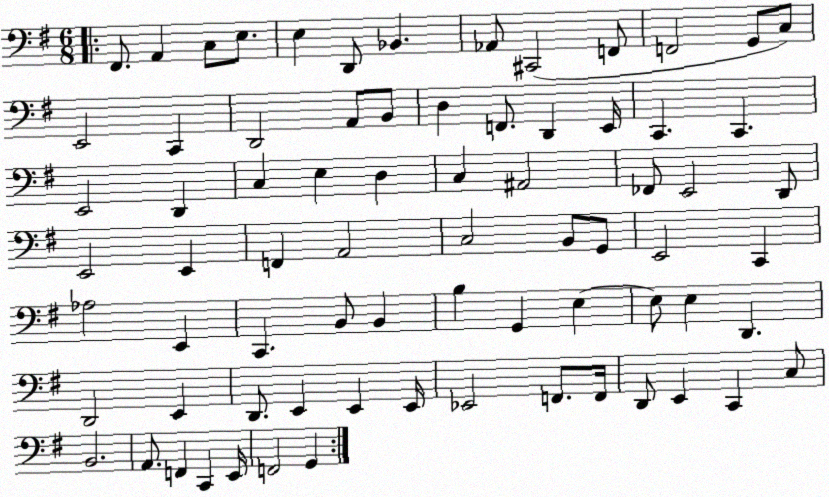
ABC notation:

X:1
T:
M:6/8
L:1/8
K:G clef=bass
|: F,,3/2 A,,2 C, E,3/2 | E,2 D,, _B,,3 | _A,, (^C,,4 =F,, | =F,,4 G,, C,) |
E,,4 C,,2 | D,,4 A,, B,, | D,2 =F,,3/2 D,,2 E,,/2 | C,,3 C,,3 |
E,,4 D,,2 | C,2 E,2 D,2 | C,2 ^A,,4 | _F,, E,,4 D,, |
E,,4 E,,2 | =F,,2 A,,4 | C,4 B,, G,, | E,,4 C,,2 |
_A,4 E,,2 | C,,3 B,, B,,2 | B,2 G,,2 E,2- | E, E,2 D,,3 |
D,,4 E,,2 | D,,3/2 E,,2 E,,2 E,,/2 | _E,,4 =F,,3/2 =F,,/2 | D,, E,,2 C,,2 C, |
B,,6 | A,,3/2 =F,,2 C,,2 E,,/2 | =F,,4 G,,2 :|